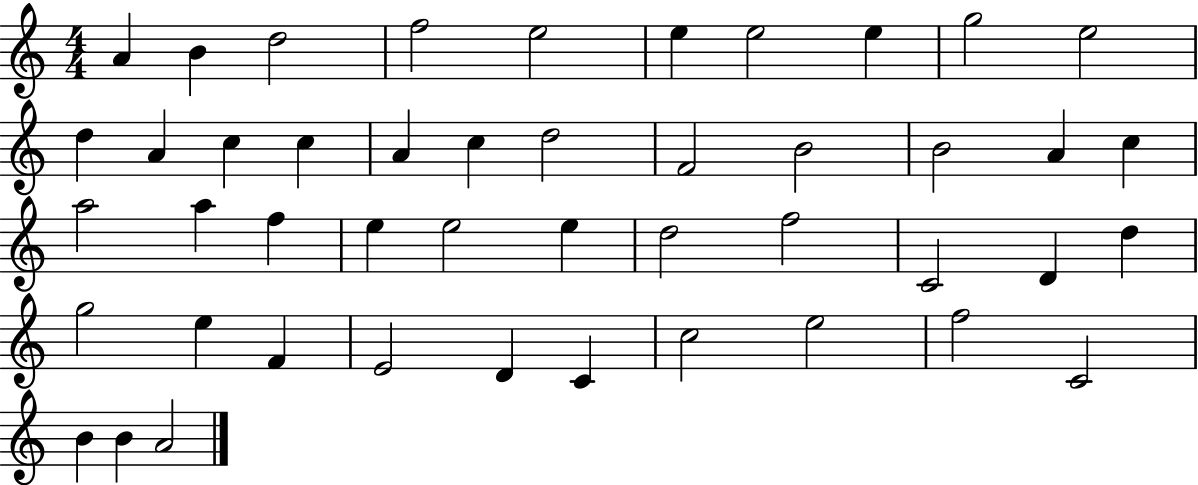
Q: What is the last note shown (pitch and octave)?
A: A4